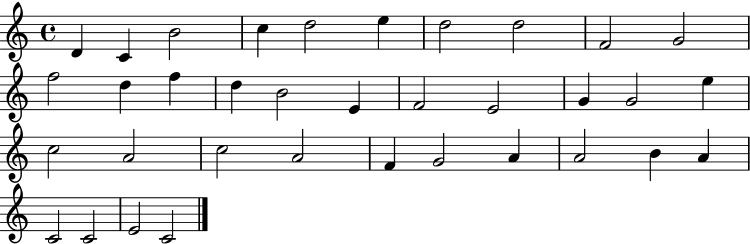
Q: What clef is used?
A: treble